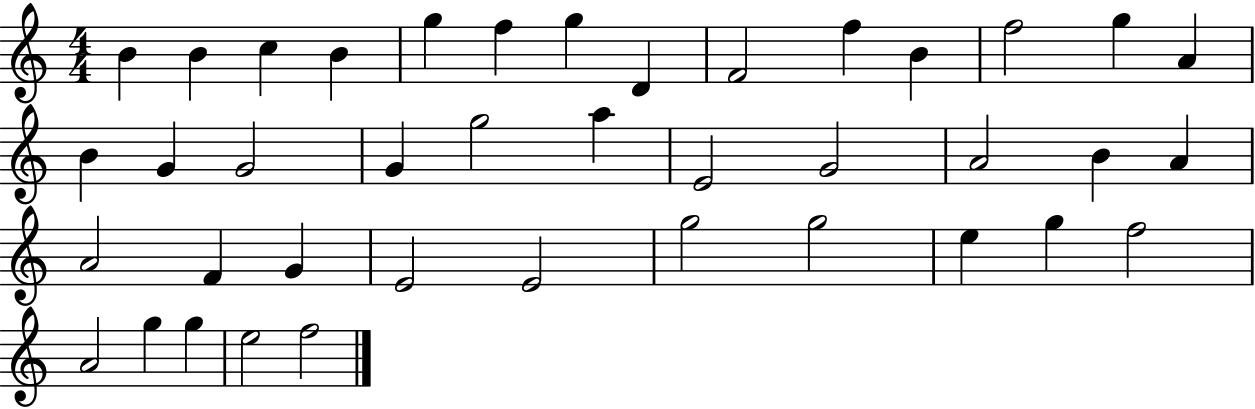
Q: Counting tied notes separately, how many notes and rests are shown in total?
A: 40